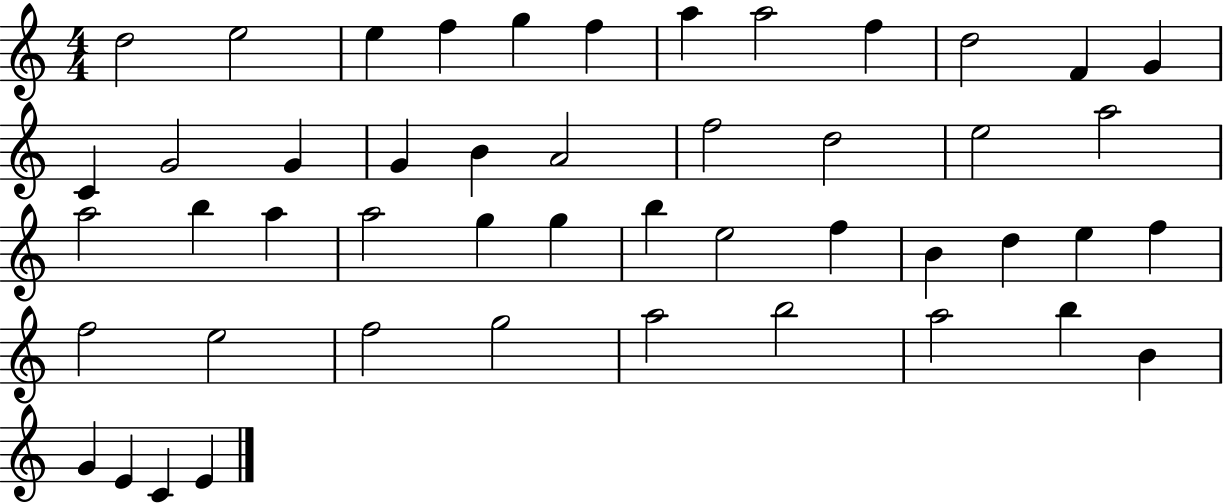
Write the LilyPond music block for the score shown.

{
  \clef treble
  \numericTimeSignature
  \time 4/4
  \key c \major
  d''2 e''2 | e''4 f''4 g''4 f''4 | a''4 a''2 f''4 | d''2 f'4 g'4 | \break c'4 g'2 g'4 | g'4 b'4 a'2 | f''2 d''2 | e''2 a''2 | \break a''2 b''4 a''4 | a''2 g''4 g''4 | b''4 e''2 f''4 | b'4 d''4 e''4 f''4 | \break f''2 e''2 | f''2 g''2 | a''2 b''2 | a''2 b''4 b'4 | \break g'4 e'4 c'4 e'4 | \bar "|."
}